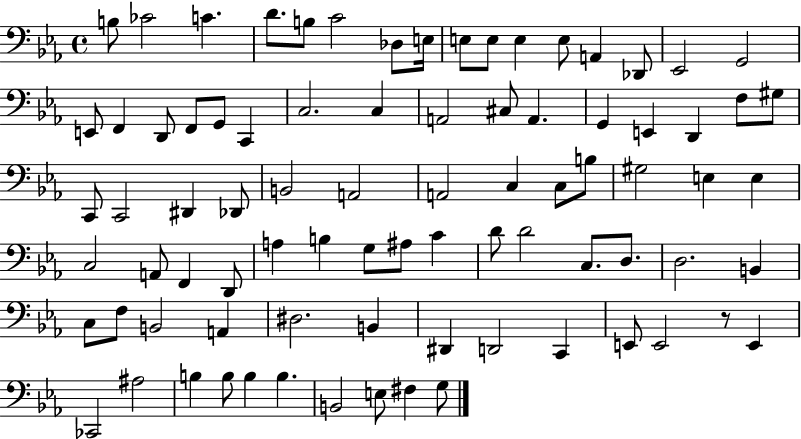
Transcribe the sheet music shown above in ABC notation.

X:1
T:
M:C
L:1/8
K:Eb clef=bass
=B, _C4 =C3 | D3/2 =B, C4 _D, =E,/2 | =E, =E, =E,2 =E, =A,,2 _D,, | E,,4 G,,4 |
=E,, F,,2 D,, F,, G,, C,,2 | C,6 C,2 | =A,,4 ^C, =A,,3 | G,,2 =E,,2 D,,2 F, ^G, |
C,, C,,4 ^D,,2 _D,, | =B,,4 =A,,4 | =A,,4 C,2 C, =B, | ^G,4 =E,2 =E,2 |
C,4 =A,, F,,2 D,, | =A,2 =B,2 G, ^A, C2 | D D4 C,3/2 D,3/2 | D,6 =B,,2 |
C, F, =B,,4 =A,,2 | ^D,6 =B,,2 | ^D,,2 =D,,4 C,,2 | =E,, =E,,4 z =E,,2 |
_C,,4 ^A,4 | =B,2 =B, =B,2 =B,3 | =B,,4 =E, ^F,2 G, |]